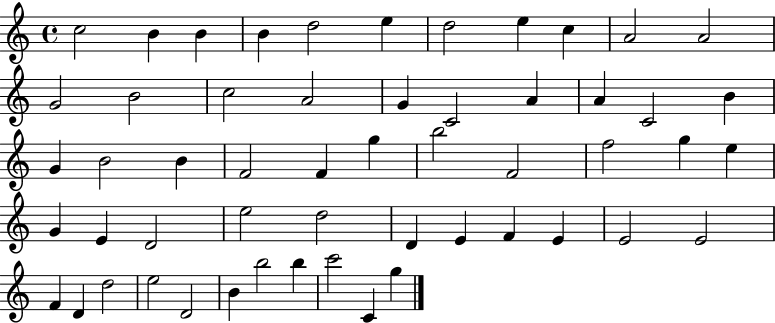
X:1
T:
M:C
L:1/8
K:C
c4 B2 B2 | B2 d4 e2 | d4 e2 c2 | A4 A4 |
G4 B4 | c4 A4 | G2 C4 A2 | A2 C4 B2 |
G2 B4 B2 | F4 F2 g2 | b4 F4 | f4 g2 e2 |
G2 E2 D4 | e4 d4 | D2 E2 F2 E2 | E4 E4 |
F2 D2 d4 | e4 D4 | B2 b4 b2 | c'4 C2 g2 |]